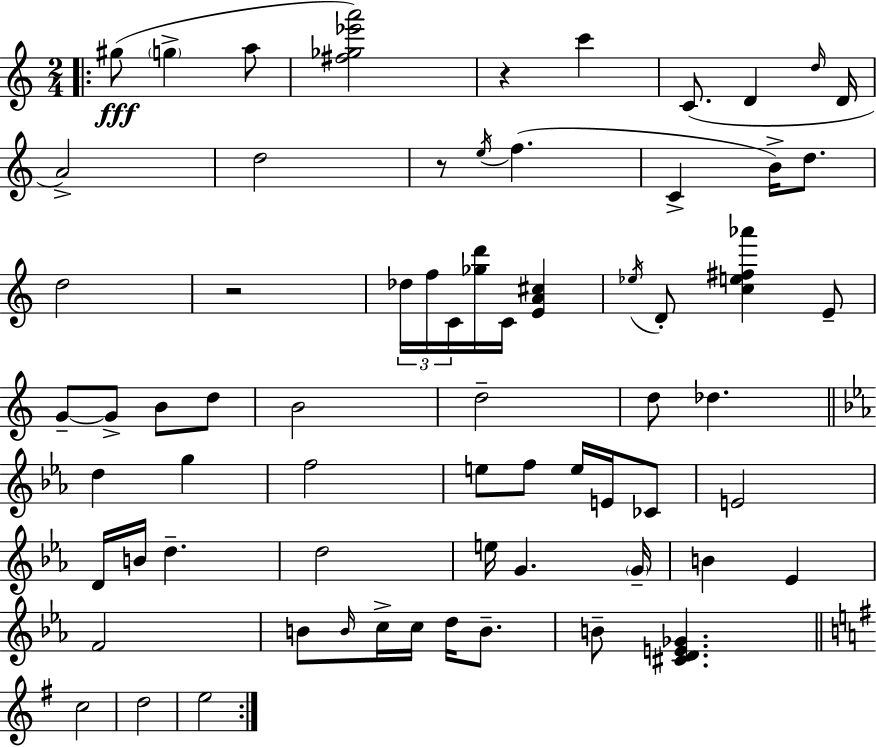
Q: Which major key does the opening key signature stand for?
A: C major